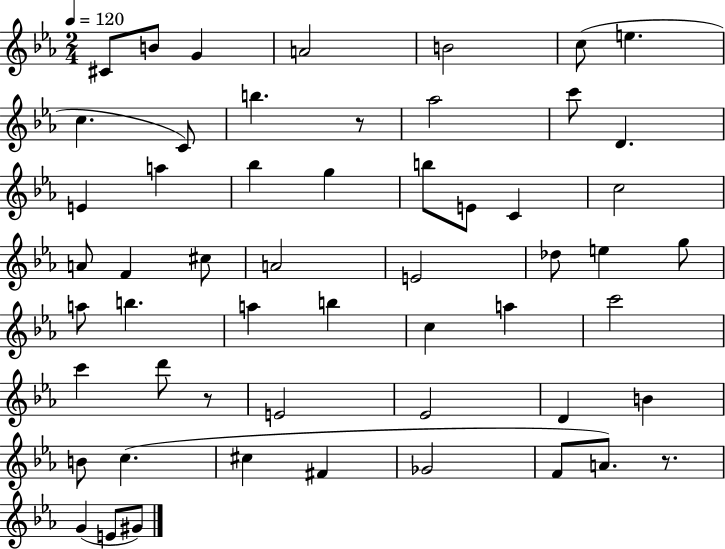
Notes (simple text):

C#4/e B4/e G4/q A4/h B4/h C5/e E5/q. C5/q. C4/e B5/q. R/e Ab5/h C6/e D4/q. E4/q A5/q Bb5/q G5/q B5/e E4/e C4/q C5/h A4/e F4/q C#5/e A4/h E4/h Db5/e E5/q G5/e A5/e B5/q. A5/q B5/q C5/q A5/q C6/h C6/q D6/e R/e E4/h Eb4/h D4/q B4/q B4/e C5/q. C#5/q F#4/q Gb4/h F4/e A4/e. R/e. G4/q E4/e G#4/e